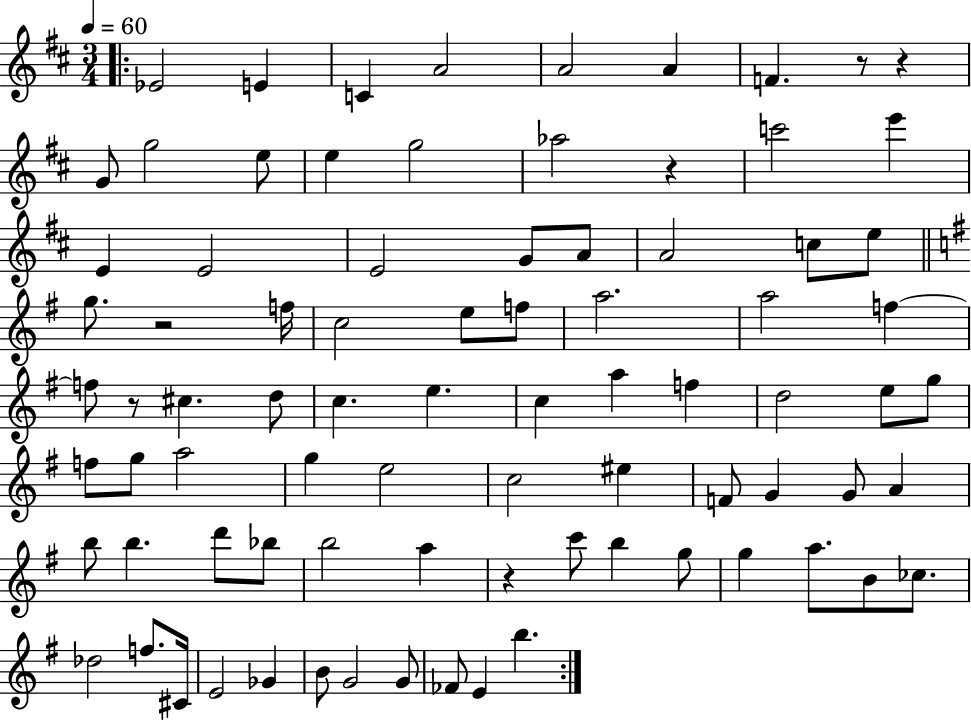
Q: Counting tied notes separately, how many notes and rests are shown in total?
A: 83